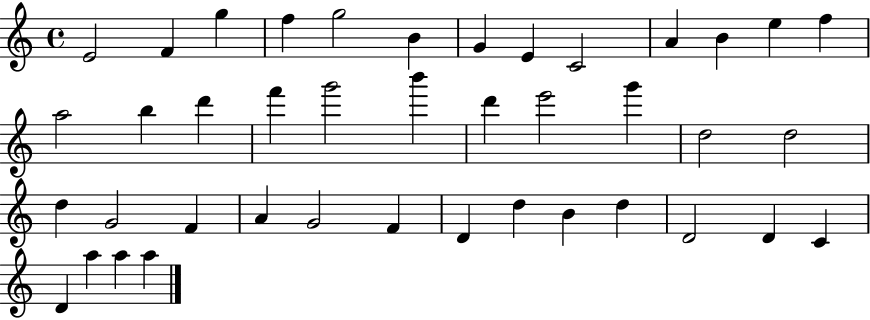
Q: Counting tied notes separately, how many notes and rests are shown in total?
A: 41